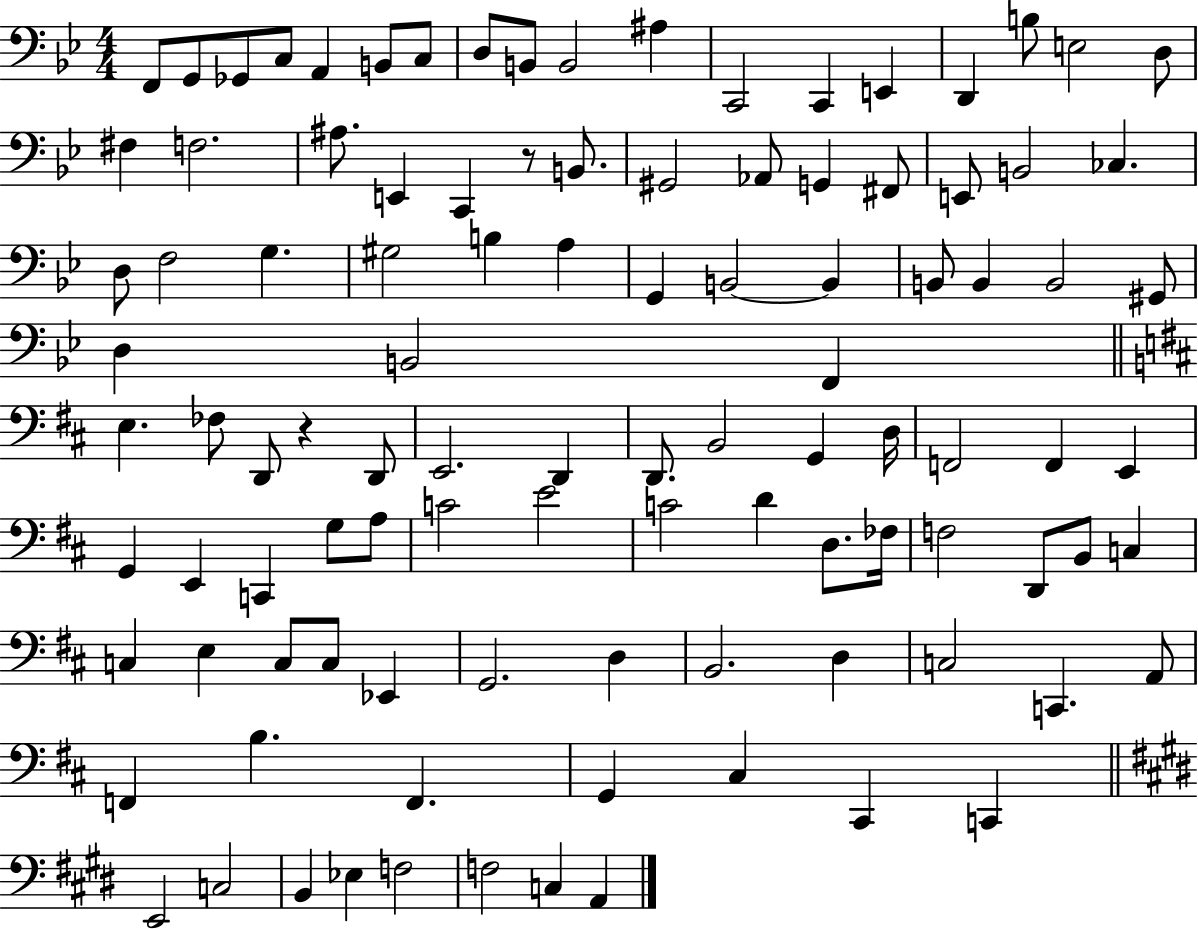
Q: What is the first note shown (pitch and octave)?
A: F2